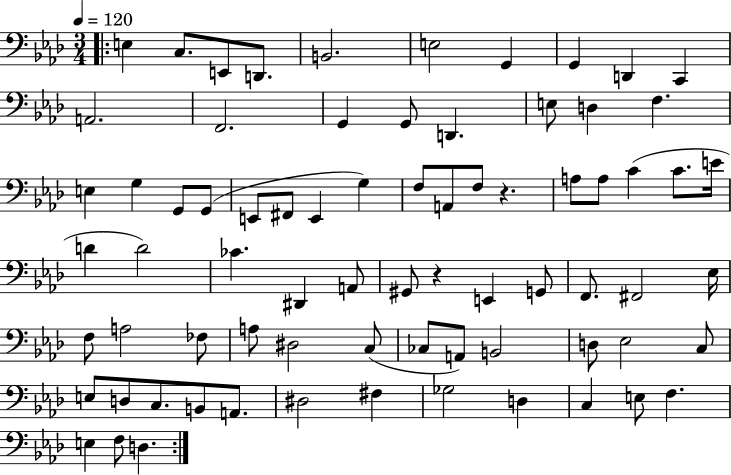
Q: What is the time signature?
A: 3/4